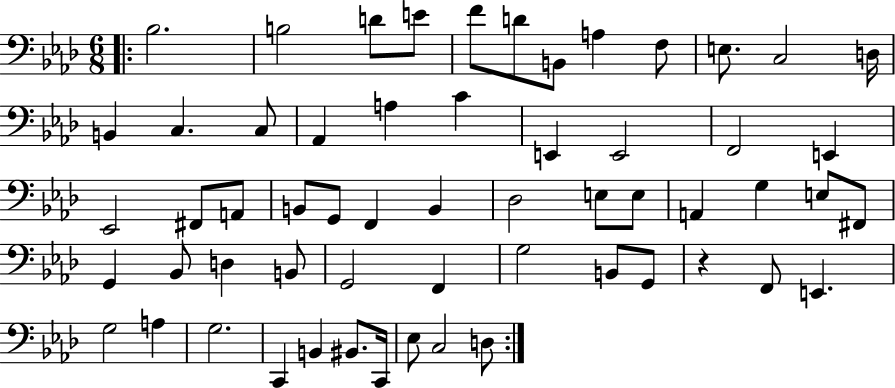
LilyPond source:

{
  \clef bass
  \numericTimeSignature
  \time 6/8
  \key aes \major
  \repeat volta 2 { \bar ".|:" bes2. | b2 d'8 e'8 | f'8 d'8 b,8 a4 f8 | e8. c2 d16 | \break b,4 c4. c8 | aes,4 a4 c'4 | e,4 e,2 | f,2 e,4 | \break ees,2 fis,8 a,8 | b,8 g,8 f,4 b,4 | des2 e8 e8 | a,4 g4 e8 fis,8 | \break g,4 bes,8 d4 b,8 | g,2 f,4 | g2 b,8 g,8 | r4 f,8 e,4. | \break g2 a4 | g2. | c,4 b,4 bis,8. c,16 | ees8 c2 d8 | \break }
}